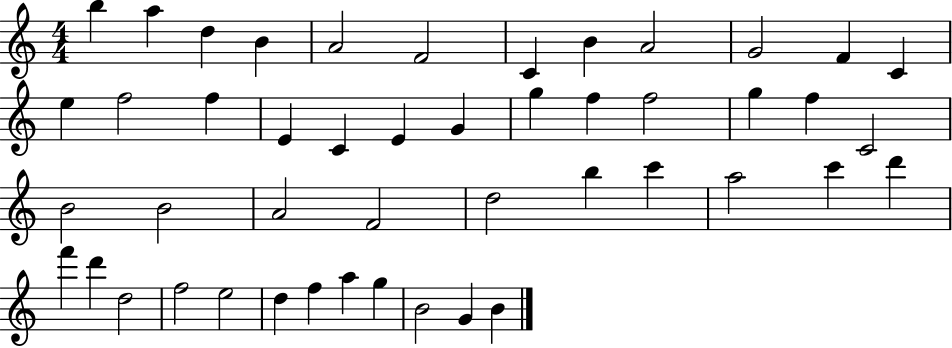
X:1
T:
M:4/4
L:1/8
K:C
b2 a2 d2 B2 | A4 F4 | C2 B2 A4 | G4 F2 C2 |
e2 f4 f2 | E2 C2 E2 G2 | g2 f2 f4 | g2 f2 C4 |
B4 B4 | A4 F4 | d4 b2 c'2 | a4 c'2 d'2 |
f'2 d'2 d4 | f4 e4 | d2 f2 a2 g2 | B4 G2 B2 |]